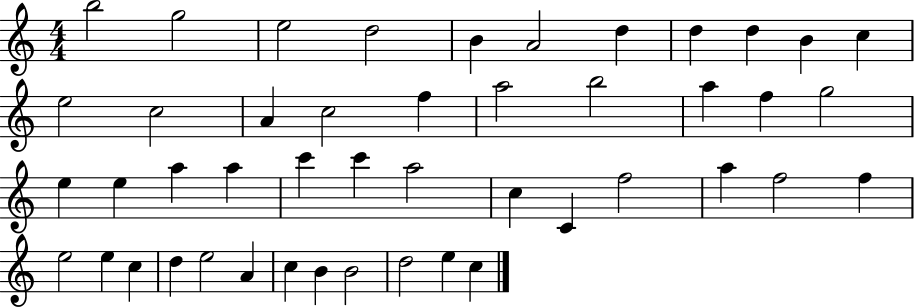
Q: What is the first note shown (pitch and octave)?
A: B5